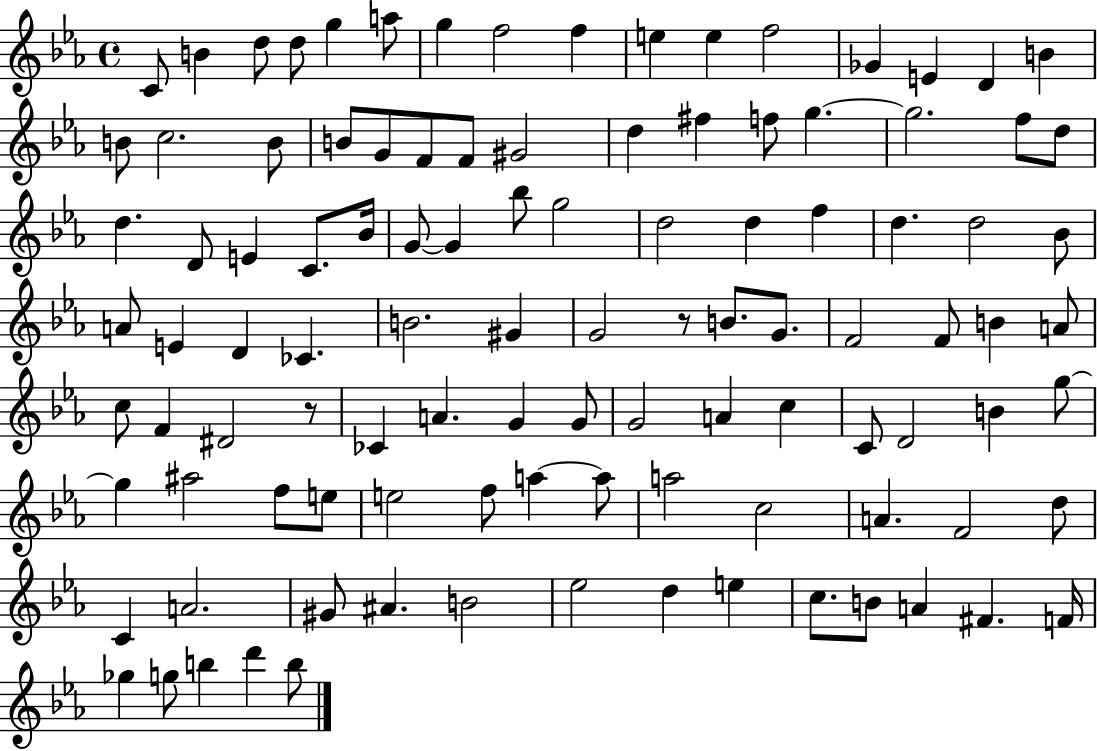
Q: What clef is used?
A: treble